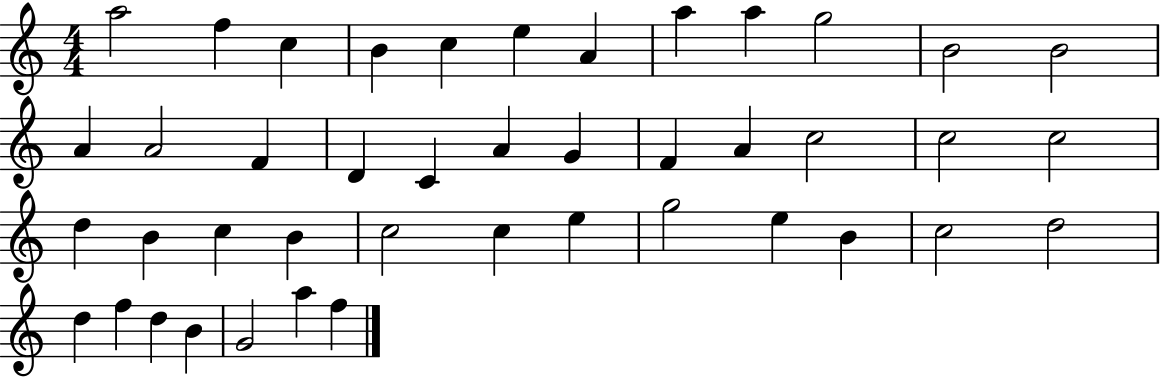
X:1
T:
M:4/4
L:1/8
K:C
a4 f2 c2 | B2 c2 e2 A2 | a2 a2 g4 | B4 B4 |
A2 A4 F2 | D2 C2 A2 G2 | F2 A2 c4 | c4 c4 |
d2 B2 c2 B2 | c4 c2 e2 | g4 e2 B2 | c4 d4 |
d2 f2 d2 B2 | G4 a2 f2 |]